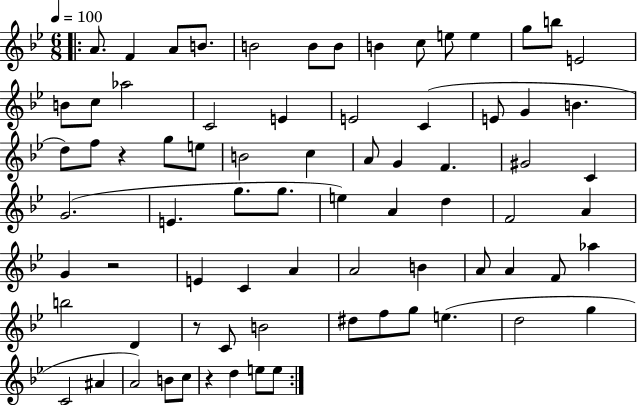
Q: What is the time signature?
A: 6/8